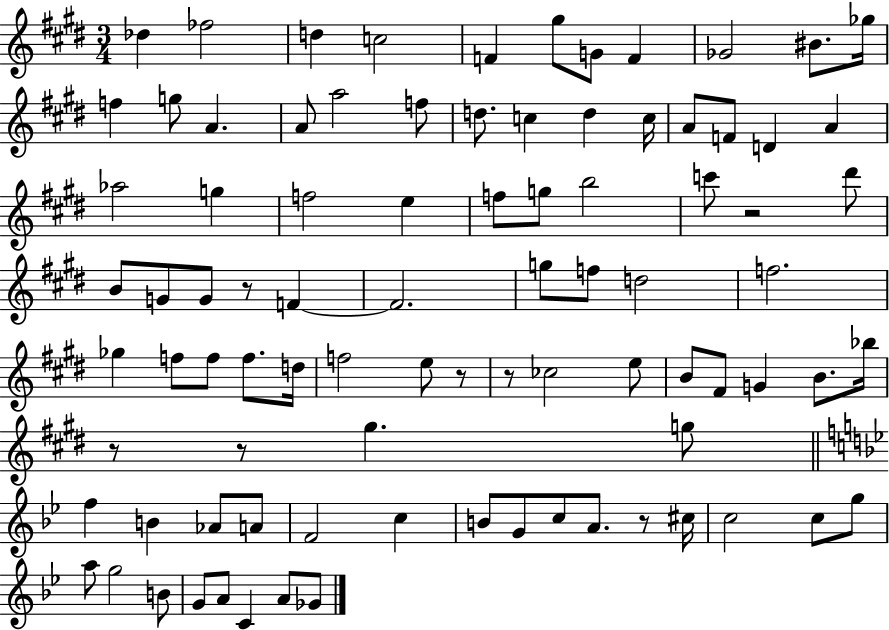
Db5/q Fb5/h D5/q C5/h F4/q G#5/e G4/e F4/q Gb4/h B#4/e. Gb5/s F5/q G5/e A4/q. A4/e A5/h F5/e D5/e. C5/q D5/q C5/s A4/e F4/e D4/q A4/q Ab5/h G5/q F5/h E5/q F5/e G5/e B5/h C6/e R/h D#6/e B4/e G4/e G4/e R/e F4/q F4/h. G5/e F5/e D5/h F5/h. Gb5/q F5/e F5/e F5/e. D5/s F5/h E5/e R/e R/e Cb5/h E5/e B4/e F#4/e G4/q B4/e. Bb5/s R/e R/e G#5/q. G5/e F5/q B4/q Ab4/e A4/e F4/h C5/q B4/e G4/e C5/e A4/e. R/e C#5/s C5/h C5/e G5/e A5/e G5/h B4/e G4/e A4/e C4/q A4/e Gb4/e